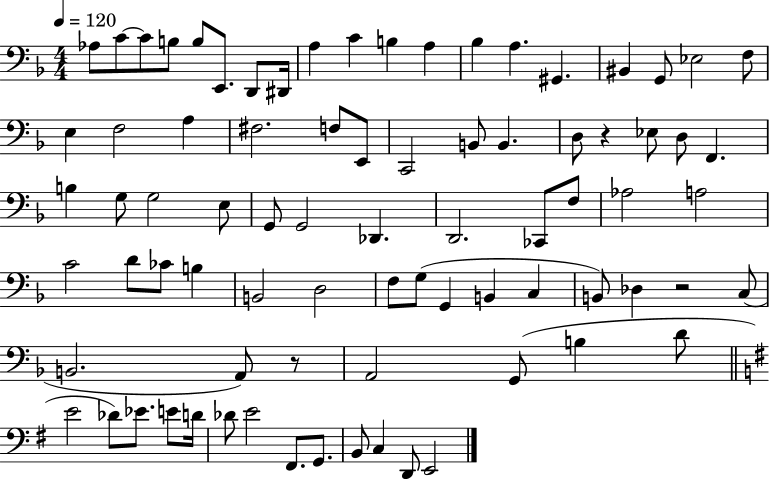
Ab3/e C4/e C4/e B3/e B3/e E2/e. D2/e D#2/s A3/q C4/q B3/q A3/q Bb3/q A3/q. G#2/q. B#2/q G2/e Eb3/h F3/e E3/q F3/h A3/q F#3/h. F3/e E2/e C2/h B2/e B2/q. D3/e R/q Eb3/e D3/e F2/q. B3/q G3/e G3/h E3/e G2/e G2/h Db2/q. D2/h. Cb2/e F3/e Ab3/h A3/h C4/h D4/e Cb4/e B3/q B2/h D3/h F3/e G3/e G2/q B2/q C3/q B2/e Db3/q R/h C3/e B2/h. A2/e R/e A2/h G2/e B3/q D4/e E4/h Db4/e Eb4/e. E4/e D4/s Db4/e E4/h F#2/e. G2/e. B2/e C3/q D2/e E2/h